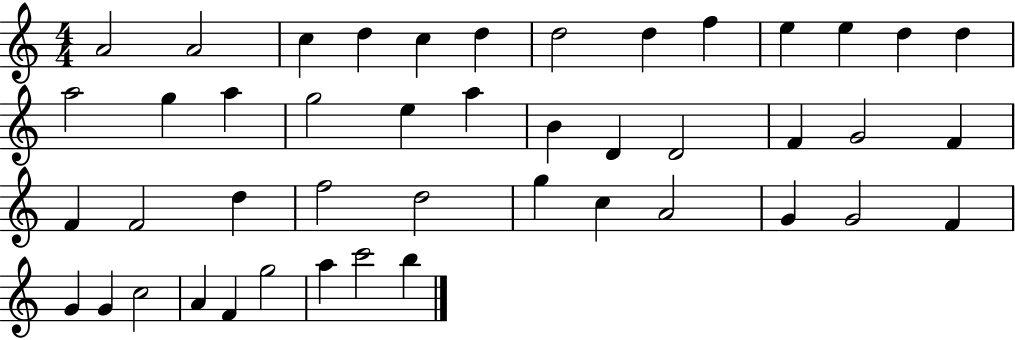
{
  \clef treble
  \numericTimeSignature
  \time 4/4
  \key c \major
  a'2 a'2 | c''4 d''4 c''4 d''4 | d''2 d''4 f''4 | e''4 e''4 d''4 d''4 | \break a''2 g''4 a''4 | g''2 e''4 a''4 | b'4 d'4 d'2 | f'4 g'2 f'4 | \break f'4 f'2 d''4 | f''2 d''2 | g''4 c''4 a'2 | g'4 g'2 f'4 | \break g'4 g'4 c''2 | a'4 f'4 g''2 | a''4 c'''2 b''4 | \bar "|."
}